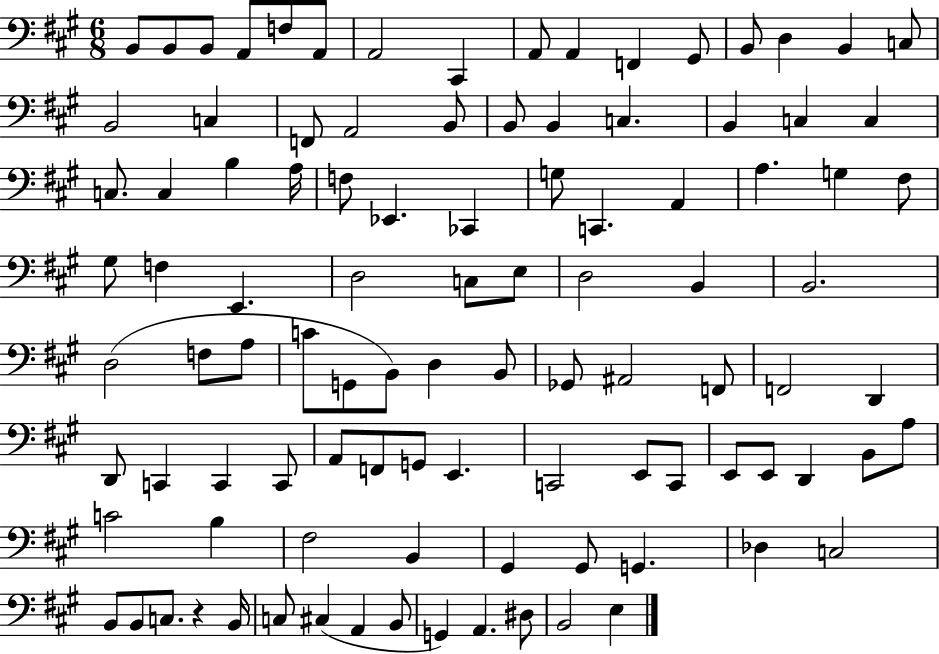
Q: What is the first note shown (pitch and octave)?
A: B2